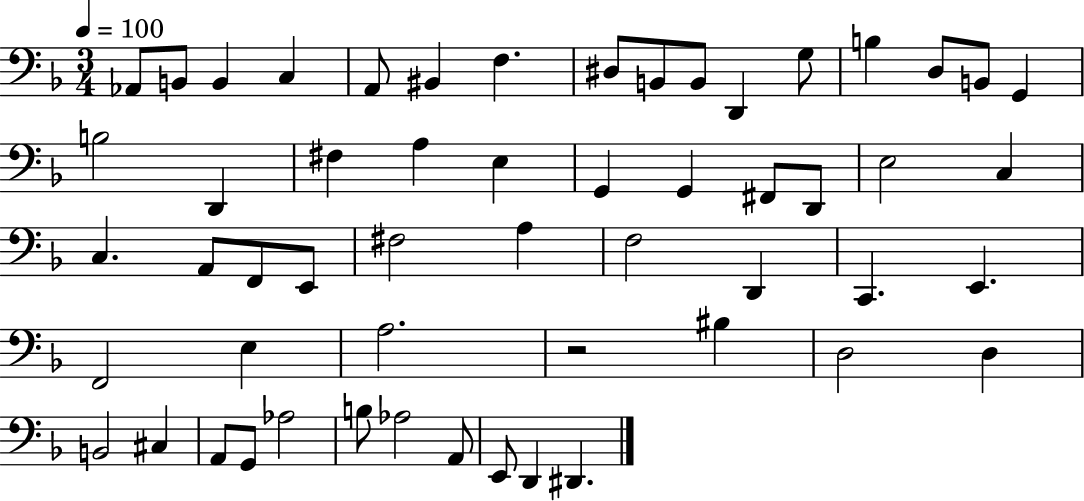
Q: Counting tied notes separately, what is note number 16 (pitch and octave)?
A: G2